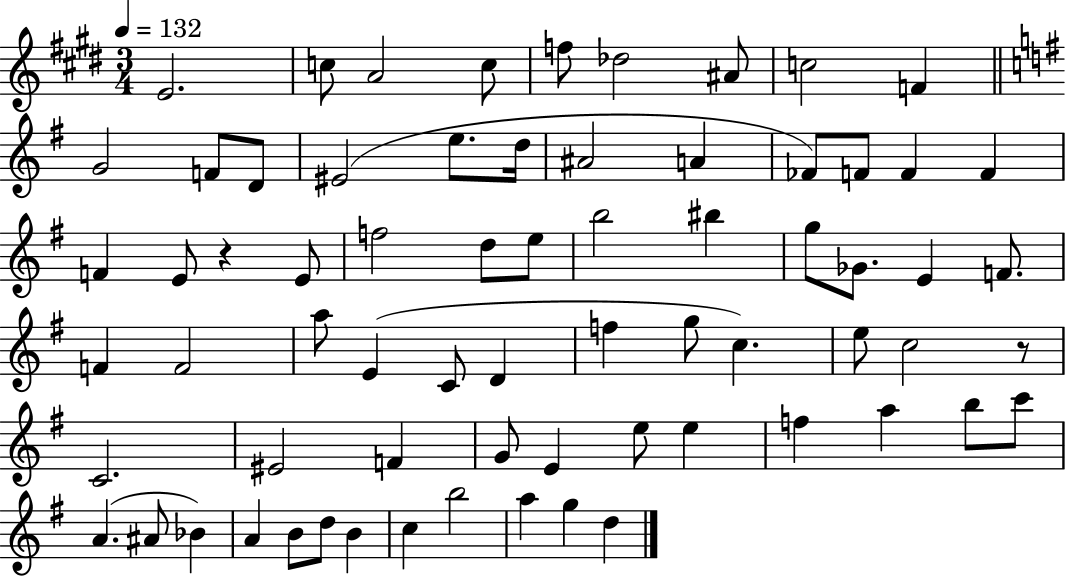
X:1
T:
M:3/4
L:1/8
Q:1/4=132
K:E
E6 | =c A4 =c | =f _d4 ^A | =c4 =F2 ||
K:G
G4 =F D | (^E4 =e3/2 d/2 | ^A4 =A2 | _F) =F =F2 =F2 |
=F2 E z2 E | =f4 d e | b4 ^b2 | g _G3/2 E2 =F3/2 |
=F2 =F4 | a (E2 C D2 | =f2 g c3) | e c4 z |
C6 | ^E4 =F2 | G E2 e e2 | =f2 a2 b c' |
(A3 ^A _B2) | A2 B d B2 | c2 b4 | a2 g2 d2 |]